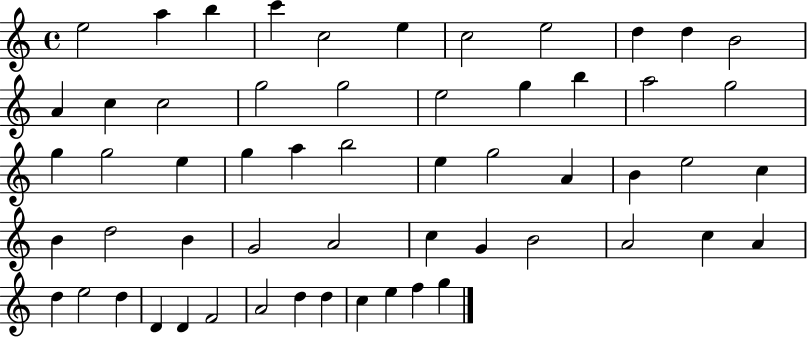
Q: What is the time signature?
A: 4/4